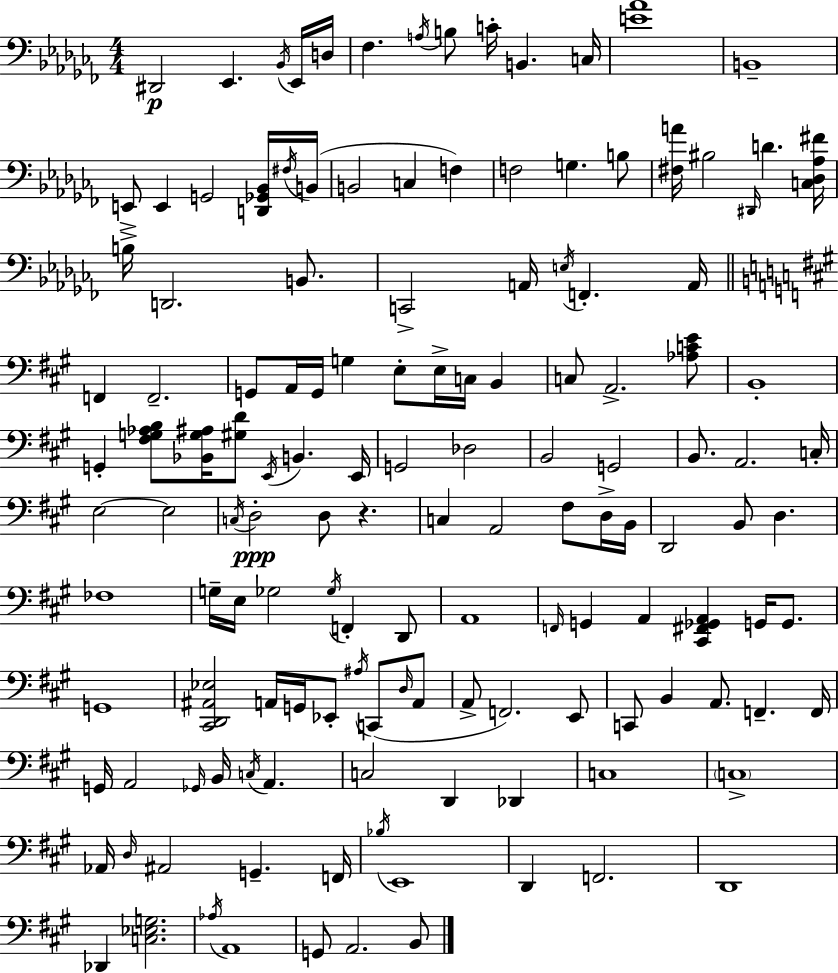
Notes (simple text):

D#2/h Eb2/q. {Bb2/s} Eb2/s D3/s Fb3/q. {A3/s} B3/e C4/s B2/q. C3/s [E4,Ab4]/w B2/w E2/e E2/q G2/h [D2,Gb2,Bb2]/s {F#3/s} B2/s B2/h C3/q F3/q F3/h G3/q. B3/e [F#3,A4]/s B#3/h {D#2/s} D4/q. [C3,Db3,Ab3,F#4]/s B3/s D2/h. B2/e. C2/h A2/s {E3/s} F2/q. A2/s F2/q F2/h. G2/e A2/s G2/s G3/q E3/e E3/s C3/s B2/q C3/e A2/h. [Ab3,C4,E4]/e B2/w G2/q [F#3,G3,Ab3,B3]/e [Bb2,G3,A#3]/s [G#3,D4]/e {E2/s} B2/q. E2/s G2/h Db3/h B2/h G2/h B2/e. A2/h. C3/s E3/h E3/h {C3/s} D3/h D3/e R/q. C3/q A2/h F#3/e D3/s B2/s D2/h B2/e D3/q. Fb3/w G3/s E3/s Gb3/h {Gb3/s} F2/q D2/e A2/w {F2/s} G2/q A2/q [C#2,F#2,Gb2,A2]/q G2/s G2/e. G2/w [C#2,D2,A#2,Eb3]/h A2/s G2/s Eb2/e {A#3/s} C2/e {D3/s} A2/e A2/e F2/h. E2/e C2/e B2/q A2/e. F2/q. F2/s G2/s A2/h {Gb2/s} B2/s {C3/s} A2/q. C3/h D2/q Db2/q C3/w C3/w Ab2/s {D3/s} A#2/h G2/q. F2/s {Bb3/s} E2/w D2/q F2/h. D2/w Db2/q [C3,Eb3,G3]/h. {Ab3/s} A2/w G2/e A2/h. B2/e